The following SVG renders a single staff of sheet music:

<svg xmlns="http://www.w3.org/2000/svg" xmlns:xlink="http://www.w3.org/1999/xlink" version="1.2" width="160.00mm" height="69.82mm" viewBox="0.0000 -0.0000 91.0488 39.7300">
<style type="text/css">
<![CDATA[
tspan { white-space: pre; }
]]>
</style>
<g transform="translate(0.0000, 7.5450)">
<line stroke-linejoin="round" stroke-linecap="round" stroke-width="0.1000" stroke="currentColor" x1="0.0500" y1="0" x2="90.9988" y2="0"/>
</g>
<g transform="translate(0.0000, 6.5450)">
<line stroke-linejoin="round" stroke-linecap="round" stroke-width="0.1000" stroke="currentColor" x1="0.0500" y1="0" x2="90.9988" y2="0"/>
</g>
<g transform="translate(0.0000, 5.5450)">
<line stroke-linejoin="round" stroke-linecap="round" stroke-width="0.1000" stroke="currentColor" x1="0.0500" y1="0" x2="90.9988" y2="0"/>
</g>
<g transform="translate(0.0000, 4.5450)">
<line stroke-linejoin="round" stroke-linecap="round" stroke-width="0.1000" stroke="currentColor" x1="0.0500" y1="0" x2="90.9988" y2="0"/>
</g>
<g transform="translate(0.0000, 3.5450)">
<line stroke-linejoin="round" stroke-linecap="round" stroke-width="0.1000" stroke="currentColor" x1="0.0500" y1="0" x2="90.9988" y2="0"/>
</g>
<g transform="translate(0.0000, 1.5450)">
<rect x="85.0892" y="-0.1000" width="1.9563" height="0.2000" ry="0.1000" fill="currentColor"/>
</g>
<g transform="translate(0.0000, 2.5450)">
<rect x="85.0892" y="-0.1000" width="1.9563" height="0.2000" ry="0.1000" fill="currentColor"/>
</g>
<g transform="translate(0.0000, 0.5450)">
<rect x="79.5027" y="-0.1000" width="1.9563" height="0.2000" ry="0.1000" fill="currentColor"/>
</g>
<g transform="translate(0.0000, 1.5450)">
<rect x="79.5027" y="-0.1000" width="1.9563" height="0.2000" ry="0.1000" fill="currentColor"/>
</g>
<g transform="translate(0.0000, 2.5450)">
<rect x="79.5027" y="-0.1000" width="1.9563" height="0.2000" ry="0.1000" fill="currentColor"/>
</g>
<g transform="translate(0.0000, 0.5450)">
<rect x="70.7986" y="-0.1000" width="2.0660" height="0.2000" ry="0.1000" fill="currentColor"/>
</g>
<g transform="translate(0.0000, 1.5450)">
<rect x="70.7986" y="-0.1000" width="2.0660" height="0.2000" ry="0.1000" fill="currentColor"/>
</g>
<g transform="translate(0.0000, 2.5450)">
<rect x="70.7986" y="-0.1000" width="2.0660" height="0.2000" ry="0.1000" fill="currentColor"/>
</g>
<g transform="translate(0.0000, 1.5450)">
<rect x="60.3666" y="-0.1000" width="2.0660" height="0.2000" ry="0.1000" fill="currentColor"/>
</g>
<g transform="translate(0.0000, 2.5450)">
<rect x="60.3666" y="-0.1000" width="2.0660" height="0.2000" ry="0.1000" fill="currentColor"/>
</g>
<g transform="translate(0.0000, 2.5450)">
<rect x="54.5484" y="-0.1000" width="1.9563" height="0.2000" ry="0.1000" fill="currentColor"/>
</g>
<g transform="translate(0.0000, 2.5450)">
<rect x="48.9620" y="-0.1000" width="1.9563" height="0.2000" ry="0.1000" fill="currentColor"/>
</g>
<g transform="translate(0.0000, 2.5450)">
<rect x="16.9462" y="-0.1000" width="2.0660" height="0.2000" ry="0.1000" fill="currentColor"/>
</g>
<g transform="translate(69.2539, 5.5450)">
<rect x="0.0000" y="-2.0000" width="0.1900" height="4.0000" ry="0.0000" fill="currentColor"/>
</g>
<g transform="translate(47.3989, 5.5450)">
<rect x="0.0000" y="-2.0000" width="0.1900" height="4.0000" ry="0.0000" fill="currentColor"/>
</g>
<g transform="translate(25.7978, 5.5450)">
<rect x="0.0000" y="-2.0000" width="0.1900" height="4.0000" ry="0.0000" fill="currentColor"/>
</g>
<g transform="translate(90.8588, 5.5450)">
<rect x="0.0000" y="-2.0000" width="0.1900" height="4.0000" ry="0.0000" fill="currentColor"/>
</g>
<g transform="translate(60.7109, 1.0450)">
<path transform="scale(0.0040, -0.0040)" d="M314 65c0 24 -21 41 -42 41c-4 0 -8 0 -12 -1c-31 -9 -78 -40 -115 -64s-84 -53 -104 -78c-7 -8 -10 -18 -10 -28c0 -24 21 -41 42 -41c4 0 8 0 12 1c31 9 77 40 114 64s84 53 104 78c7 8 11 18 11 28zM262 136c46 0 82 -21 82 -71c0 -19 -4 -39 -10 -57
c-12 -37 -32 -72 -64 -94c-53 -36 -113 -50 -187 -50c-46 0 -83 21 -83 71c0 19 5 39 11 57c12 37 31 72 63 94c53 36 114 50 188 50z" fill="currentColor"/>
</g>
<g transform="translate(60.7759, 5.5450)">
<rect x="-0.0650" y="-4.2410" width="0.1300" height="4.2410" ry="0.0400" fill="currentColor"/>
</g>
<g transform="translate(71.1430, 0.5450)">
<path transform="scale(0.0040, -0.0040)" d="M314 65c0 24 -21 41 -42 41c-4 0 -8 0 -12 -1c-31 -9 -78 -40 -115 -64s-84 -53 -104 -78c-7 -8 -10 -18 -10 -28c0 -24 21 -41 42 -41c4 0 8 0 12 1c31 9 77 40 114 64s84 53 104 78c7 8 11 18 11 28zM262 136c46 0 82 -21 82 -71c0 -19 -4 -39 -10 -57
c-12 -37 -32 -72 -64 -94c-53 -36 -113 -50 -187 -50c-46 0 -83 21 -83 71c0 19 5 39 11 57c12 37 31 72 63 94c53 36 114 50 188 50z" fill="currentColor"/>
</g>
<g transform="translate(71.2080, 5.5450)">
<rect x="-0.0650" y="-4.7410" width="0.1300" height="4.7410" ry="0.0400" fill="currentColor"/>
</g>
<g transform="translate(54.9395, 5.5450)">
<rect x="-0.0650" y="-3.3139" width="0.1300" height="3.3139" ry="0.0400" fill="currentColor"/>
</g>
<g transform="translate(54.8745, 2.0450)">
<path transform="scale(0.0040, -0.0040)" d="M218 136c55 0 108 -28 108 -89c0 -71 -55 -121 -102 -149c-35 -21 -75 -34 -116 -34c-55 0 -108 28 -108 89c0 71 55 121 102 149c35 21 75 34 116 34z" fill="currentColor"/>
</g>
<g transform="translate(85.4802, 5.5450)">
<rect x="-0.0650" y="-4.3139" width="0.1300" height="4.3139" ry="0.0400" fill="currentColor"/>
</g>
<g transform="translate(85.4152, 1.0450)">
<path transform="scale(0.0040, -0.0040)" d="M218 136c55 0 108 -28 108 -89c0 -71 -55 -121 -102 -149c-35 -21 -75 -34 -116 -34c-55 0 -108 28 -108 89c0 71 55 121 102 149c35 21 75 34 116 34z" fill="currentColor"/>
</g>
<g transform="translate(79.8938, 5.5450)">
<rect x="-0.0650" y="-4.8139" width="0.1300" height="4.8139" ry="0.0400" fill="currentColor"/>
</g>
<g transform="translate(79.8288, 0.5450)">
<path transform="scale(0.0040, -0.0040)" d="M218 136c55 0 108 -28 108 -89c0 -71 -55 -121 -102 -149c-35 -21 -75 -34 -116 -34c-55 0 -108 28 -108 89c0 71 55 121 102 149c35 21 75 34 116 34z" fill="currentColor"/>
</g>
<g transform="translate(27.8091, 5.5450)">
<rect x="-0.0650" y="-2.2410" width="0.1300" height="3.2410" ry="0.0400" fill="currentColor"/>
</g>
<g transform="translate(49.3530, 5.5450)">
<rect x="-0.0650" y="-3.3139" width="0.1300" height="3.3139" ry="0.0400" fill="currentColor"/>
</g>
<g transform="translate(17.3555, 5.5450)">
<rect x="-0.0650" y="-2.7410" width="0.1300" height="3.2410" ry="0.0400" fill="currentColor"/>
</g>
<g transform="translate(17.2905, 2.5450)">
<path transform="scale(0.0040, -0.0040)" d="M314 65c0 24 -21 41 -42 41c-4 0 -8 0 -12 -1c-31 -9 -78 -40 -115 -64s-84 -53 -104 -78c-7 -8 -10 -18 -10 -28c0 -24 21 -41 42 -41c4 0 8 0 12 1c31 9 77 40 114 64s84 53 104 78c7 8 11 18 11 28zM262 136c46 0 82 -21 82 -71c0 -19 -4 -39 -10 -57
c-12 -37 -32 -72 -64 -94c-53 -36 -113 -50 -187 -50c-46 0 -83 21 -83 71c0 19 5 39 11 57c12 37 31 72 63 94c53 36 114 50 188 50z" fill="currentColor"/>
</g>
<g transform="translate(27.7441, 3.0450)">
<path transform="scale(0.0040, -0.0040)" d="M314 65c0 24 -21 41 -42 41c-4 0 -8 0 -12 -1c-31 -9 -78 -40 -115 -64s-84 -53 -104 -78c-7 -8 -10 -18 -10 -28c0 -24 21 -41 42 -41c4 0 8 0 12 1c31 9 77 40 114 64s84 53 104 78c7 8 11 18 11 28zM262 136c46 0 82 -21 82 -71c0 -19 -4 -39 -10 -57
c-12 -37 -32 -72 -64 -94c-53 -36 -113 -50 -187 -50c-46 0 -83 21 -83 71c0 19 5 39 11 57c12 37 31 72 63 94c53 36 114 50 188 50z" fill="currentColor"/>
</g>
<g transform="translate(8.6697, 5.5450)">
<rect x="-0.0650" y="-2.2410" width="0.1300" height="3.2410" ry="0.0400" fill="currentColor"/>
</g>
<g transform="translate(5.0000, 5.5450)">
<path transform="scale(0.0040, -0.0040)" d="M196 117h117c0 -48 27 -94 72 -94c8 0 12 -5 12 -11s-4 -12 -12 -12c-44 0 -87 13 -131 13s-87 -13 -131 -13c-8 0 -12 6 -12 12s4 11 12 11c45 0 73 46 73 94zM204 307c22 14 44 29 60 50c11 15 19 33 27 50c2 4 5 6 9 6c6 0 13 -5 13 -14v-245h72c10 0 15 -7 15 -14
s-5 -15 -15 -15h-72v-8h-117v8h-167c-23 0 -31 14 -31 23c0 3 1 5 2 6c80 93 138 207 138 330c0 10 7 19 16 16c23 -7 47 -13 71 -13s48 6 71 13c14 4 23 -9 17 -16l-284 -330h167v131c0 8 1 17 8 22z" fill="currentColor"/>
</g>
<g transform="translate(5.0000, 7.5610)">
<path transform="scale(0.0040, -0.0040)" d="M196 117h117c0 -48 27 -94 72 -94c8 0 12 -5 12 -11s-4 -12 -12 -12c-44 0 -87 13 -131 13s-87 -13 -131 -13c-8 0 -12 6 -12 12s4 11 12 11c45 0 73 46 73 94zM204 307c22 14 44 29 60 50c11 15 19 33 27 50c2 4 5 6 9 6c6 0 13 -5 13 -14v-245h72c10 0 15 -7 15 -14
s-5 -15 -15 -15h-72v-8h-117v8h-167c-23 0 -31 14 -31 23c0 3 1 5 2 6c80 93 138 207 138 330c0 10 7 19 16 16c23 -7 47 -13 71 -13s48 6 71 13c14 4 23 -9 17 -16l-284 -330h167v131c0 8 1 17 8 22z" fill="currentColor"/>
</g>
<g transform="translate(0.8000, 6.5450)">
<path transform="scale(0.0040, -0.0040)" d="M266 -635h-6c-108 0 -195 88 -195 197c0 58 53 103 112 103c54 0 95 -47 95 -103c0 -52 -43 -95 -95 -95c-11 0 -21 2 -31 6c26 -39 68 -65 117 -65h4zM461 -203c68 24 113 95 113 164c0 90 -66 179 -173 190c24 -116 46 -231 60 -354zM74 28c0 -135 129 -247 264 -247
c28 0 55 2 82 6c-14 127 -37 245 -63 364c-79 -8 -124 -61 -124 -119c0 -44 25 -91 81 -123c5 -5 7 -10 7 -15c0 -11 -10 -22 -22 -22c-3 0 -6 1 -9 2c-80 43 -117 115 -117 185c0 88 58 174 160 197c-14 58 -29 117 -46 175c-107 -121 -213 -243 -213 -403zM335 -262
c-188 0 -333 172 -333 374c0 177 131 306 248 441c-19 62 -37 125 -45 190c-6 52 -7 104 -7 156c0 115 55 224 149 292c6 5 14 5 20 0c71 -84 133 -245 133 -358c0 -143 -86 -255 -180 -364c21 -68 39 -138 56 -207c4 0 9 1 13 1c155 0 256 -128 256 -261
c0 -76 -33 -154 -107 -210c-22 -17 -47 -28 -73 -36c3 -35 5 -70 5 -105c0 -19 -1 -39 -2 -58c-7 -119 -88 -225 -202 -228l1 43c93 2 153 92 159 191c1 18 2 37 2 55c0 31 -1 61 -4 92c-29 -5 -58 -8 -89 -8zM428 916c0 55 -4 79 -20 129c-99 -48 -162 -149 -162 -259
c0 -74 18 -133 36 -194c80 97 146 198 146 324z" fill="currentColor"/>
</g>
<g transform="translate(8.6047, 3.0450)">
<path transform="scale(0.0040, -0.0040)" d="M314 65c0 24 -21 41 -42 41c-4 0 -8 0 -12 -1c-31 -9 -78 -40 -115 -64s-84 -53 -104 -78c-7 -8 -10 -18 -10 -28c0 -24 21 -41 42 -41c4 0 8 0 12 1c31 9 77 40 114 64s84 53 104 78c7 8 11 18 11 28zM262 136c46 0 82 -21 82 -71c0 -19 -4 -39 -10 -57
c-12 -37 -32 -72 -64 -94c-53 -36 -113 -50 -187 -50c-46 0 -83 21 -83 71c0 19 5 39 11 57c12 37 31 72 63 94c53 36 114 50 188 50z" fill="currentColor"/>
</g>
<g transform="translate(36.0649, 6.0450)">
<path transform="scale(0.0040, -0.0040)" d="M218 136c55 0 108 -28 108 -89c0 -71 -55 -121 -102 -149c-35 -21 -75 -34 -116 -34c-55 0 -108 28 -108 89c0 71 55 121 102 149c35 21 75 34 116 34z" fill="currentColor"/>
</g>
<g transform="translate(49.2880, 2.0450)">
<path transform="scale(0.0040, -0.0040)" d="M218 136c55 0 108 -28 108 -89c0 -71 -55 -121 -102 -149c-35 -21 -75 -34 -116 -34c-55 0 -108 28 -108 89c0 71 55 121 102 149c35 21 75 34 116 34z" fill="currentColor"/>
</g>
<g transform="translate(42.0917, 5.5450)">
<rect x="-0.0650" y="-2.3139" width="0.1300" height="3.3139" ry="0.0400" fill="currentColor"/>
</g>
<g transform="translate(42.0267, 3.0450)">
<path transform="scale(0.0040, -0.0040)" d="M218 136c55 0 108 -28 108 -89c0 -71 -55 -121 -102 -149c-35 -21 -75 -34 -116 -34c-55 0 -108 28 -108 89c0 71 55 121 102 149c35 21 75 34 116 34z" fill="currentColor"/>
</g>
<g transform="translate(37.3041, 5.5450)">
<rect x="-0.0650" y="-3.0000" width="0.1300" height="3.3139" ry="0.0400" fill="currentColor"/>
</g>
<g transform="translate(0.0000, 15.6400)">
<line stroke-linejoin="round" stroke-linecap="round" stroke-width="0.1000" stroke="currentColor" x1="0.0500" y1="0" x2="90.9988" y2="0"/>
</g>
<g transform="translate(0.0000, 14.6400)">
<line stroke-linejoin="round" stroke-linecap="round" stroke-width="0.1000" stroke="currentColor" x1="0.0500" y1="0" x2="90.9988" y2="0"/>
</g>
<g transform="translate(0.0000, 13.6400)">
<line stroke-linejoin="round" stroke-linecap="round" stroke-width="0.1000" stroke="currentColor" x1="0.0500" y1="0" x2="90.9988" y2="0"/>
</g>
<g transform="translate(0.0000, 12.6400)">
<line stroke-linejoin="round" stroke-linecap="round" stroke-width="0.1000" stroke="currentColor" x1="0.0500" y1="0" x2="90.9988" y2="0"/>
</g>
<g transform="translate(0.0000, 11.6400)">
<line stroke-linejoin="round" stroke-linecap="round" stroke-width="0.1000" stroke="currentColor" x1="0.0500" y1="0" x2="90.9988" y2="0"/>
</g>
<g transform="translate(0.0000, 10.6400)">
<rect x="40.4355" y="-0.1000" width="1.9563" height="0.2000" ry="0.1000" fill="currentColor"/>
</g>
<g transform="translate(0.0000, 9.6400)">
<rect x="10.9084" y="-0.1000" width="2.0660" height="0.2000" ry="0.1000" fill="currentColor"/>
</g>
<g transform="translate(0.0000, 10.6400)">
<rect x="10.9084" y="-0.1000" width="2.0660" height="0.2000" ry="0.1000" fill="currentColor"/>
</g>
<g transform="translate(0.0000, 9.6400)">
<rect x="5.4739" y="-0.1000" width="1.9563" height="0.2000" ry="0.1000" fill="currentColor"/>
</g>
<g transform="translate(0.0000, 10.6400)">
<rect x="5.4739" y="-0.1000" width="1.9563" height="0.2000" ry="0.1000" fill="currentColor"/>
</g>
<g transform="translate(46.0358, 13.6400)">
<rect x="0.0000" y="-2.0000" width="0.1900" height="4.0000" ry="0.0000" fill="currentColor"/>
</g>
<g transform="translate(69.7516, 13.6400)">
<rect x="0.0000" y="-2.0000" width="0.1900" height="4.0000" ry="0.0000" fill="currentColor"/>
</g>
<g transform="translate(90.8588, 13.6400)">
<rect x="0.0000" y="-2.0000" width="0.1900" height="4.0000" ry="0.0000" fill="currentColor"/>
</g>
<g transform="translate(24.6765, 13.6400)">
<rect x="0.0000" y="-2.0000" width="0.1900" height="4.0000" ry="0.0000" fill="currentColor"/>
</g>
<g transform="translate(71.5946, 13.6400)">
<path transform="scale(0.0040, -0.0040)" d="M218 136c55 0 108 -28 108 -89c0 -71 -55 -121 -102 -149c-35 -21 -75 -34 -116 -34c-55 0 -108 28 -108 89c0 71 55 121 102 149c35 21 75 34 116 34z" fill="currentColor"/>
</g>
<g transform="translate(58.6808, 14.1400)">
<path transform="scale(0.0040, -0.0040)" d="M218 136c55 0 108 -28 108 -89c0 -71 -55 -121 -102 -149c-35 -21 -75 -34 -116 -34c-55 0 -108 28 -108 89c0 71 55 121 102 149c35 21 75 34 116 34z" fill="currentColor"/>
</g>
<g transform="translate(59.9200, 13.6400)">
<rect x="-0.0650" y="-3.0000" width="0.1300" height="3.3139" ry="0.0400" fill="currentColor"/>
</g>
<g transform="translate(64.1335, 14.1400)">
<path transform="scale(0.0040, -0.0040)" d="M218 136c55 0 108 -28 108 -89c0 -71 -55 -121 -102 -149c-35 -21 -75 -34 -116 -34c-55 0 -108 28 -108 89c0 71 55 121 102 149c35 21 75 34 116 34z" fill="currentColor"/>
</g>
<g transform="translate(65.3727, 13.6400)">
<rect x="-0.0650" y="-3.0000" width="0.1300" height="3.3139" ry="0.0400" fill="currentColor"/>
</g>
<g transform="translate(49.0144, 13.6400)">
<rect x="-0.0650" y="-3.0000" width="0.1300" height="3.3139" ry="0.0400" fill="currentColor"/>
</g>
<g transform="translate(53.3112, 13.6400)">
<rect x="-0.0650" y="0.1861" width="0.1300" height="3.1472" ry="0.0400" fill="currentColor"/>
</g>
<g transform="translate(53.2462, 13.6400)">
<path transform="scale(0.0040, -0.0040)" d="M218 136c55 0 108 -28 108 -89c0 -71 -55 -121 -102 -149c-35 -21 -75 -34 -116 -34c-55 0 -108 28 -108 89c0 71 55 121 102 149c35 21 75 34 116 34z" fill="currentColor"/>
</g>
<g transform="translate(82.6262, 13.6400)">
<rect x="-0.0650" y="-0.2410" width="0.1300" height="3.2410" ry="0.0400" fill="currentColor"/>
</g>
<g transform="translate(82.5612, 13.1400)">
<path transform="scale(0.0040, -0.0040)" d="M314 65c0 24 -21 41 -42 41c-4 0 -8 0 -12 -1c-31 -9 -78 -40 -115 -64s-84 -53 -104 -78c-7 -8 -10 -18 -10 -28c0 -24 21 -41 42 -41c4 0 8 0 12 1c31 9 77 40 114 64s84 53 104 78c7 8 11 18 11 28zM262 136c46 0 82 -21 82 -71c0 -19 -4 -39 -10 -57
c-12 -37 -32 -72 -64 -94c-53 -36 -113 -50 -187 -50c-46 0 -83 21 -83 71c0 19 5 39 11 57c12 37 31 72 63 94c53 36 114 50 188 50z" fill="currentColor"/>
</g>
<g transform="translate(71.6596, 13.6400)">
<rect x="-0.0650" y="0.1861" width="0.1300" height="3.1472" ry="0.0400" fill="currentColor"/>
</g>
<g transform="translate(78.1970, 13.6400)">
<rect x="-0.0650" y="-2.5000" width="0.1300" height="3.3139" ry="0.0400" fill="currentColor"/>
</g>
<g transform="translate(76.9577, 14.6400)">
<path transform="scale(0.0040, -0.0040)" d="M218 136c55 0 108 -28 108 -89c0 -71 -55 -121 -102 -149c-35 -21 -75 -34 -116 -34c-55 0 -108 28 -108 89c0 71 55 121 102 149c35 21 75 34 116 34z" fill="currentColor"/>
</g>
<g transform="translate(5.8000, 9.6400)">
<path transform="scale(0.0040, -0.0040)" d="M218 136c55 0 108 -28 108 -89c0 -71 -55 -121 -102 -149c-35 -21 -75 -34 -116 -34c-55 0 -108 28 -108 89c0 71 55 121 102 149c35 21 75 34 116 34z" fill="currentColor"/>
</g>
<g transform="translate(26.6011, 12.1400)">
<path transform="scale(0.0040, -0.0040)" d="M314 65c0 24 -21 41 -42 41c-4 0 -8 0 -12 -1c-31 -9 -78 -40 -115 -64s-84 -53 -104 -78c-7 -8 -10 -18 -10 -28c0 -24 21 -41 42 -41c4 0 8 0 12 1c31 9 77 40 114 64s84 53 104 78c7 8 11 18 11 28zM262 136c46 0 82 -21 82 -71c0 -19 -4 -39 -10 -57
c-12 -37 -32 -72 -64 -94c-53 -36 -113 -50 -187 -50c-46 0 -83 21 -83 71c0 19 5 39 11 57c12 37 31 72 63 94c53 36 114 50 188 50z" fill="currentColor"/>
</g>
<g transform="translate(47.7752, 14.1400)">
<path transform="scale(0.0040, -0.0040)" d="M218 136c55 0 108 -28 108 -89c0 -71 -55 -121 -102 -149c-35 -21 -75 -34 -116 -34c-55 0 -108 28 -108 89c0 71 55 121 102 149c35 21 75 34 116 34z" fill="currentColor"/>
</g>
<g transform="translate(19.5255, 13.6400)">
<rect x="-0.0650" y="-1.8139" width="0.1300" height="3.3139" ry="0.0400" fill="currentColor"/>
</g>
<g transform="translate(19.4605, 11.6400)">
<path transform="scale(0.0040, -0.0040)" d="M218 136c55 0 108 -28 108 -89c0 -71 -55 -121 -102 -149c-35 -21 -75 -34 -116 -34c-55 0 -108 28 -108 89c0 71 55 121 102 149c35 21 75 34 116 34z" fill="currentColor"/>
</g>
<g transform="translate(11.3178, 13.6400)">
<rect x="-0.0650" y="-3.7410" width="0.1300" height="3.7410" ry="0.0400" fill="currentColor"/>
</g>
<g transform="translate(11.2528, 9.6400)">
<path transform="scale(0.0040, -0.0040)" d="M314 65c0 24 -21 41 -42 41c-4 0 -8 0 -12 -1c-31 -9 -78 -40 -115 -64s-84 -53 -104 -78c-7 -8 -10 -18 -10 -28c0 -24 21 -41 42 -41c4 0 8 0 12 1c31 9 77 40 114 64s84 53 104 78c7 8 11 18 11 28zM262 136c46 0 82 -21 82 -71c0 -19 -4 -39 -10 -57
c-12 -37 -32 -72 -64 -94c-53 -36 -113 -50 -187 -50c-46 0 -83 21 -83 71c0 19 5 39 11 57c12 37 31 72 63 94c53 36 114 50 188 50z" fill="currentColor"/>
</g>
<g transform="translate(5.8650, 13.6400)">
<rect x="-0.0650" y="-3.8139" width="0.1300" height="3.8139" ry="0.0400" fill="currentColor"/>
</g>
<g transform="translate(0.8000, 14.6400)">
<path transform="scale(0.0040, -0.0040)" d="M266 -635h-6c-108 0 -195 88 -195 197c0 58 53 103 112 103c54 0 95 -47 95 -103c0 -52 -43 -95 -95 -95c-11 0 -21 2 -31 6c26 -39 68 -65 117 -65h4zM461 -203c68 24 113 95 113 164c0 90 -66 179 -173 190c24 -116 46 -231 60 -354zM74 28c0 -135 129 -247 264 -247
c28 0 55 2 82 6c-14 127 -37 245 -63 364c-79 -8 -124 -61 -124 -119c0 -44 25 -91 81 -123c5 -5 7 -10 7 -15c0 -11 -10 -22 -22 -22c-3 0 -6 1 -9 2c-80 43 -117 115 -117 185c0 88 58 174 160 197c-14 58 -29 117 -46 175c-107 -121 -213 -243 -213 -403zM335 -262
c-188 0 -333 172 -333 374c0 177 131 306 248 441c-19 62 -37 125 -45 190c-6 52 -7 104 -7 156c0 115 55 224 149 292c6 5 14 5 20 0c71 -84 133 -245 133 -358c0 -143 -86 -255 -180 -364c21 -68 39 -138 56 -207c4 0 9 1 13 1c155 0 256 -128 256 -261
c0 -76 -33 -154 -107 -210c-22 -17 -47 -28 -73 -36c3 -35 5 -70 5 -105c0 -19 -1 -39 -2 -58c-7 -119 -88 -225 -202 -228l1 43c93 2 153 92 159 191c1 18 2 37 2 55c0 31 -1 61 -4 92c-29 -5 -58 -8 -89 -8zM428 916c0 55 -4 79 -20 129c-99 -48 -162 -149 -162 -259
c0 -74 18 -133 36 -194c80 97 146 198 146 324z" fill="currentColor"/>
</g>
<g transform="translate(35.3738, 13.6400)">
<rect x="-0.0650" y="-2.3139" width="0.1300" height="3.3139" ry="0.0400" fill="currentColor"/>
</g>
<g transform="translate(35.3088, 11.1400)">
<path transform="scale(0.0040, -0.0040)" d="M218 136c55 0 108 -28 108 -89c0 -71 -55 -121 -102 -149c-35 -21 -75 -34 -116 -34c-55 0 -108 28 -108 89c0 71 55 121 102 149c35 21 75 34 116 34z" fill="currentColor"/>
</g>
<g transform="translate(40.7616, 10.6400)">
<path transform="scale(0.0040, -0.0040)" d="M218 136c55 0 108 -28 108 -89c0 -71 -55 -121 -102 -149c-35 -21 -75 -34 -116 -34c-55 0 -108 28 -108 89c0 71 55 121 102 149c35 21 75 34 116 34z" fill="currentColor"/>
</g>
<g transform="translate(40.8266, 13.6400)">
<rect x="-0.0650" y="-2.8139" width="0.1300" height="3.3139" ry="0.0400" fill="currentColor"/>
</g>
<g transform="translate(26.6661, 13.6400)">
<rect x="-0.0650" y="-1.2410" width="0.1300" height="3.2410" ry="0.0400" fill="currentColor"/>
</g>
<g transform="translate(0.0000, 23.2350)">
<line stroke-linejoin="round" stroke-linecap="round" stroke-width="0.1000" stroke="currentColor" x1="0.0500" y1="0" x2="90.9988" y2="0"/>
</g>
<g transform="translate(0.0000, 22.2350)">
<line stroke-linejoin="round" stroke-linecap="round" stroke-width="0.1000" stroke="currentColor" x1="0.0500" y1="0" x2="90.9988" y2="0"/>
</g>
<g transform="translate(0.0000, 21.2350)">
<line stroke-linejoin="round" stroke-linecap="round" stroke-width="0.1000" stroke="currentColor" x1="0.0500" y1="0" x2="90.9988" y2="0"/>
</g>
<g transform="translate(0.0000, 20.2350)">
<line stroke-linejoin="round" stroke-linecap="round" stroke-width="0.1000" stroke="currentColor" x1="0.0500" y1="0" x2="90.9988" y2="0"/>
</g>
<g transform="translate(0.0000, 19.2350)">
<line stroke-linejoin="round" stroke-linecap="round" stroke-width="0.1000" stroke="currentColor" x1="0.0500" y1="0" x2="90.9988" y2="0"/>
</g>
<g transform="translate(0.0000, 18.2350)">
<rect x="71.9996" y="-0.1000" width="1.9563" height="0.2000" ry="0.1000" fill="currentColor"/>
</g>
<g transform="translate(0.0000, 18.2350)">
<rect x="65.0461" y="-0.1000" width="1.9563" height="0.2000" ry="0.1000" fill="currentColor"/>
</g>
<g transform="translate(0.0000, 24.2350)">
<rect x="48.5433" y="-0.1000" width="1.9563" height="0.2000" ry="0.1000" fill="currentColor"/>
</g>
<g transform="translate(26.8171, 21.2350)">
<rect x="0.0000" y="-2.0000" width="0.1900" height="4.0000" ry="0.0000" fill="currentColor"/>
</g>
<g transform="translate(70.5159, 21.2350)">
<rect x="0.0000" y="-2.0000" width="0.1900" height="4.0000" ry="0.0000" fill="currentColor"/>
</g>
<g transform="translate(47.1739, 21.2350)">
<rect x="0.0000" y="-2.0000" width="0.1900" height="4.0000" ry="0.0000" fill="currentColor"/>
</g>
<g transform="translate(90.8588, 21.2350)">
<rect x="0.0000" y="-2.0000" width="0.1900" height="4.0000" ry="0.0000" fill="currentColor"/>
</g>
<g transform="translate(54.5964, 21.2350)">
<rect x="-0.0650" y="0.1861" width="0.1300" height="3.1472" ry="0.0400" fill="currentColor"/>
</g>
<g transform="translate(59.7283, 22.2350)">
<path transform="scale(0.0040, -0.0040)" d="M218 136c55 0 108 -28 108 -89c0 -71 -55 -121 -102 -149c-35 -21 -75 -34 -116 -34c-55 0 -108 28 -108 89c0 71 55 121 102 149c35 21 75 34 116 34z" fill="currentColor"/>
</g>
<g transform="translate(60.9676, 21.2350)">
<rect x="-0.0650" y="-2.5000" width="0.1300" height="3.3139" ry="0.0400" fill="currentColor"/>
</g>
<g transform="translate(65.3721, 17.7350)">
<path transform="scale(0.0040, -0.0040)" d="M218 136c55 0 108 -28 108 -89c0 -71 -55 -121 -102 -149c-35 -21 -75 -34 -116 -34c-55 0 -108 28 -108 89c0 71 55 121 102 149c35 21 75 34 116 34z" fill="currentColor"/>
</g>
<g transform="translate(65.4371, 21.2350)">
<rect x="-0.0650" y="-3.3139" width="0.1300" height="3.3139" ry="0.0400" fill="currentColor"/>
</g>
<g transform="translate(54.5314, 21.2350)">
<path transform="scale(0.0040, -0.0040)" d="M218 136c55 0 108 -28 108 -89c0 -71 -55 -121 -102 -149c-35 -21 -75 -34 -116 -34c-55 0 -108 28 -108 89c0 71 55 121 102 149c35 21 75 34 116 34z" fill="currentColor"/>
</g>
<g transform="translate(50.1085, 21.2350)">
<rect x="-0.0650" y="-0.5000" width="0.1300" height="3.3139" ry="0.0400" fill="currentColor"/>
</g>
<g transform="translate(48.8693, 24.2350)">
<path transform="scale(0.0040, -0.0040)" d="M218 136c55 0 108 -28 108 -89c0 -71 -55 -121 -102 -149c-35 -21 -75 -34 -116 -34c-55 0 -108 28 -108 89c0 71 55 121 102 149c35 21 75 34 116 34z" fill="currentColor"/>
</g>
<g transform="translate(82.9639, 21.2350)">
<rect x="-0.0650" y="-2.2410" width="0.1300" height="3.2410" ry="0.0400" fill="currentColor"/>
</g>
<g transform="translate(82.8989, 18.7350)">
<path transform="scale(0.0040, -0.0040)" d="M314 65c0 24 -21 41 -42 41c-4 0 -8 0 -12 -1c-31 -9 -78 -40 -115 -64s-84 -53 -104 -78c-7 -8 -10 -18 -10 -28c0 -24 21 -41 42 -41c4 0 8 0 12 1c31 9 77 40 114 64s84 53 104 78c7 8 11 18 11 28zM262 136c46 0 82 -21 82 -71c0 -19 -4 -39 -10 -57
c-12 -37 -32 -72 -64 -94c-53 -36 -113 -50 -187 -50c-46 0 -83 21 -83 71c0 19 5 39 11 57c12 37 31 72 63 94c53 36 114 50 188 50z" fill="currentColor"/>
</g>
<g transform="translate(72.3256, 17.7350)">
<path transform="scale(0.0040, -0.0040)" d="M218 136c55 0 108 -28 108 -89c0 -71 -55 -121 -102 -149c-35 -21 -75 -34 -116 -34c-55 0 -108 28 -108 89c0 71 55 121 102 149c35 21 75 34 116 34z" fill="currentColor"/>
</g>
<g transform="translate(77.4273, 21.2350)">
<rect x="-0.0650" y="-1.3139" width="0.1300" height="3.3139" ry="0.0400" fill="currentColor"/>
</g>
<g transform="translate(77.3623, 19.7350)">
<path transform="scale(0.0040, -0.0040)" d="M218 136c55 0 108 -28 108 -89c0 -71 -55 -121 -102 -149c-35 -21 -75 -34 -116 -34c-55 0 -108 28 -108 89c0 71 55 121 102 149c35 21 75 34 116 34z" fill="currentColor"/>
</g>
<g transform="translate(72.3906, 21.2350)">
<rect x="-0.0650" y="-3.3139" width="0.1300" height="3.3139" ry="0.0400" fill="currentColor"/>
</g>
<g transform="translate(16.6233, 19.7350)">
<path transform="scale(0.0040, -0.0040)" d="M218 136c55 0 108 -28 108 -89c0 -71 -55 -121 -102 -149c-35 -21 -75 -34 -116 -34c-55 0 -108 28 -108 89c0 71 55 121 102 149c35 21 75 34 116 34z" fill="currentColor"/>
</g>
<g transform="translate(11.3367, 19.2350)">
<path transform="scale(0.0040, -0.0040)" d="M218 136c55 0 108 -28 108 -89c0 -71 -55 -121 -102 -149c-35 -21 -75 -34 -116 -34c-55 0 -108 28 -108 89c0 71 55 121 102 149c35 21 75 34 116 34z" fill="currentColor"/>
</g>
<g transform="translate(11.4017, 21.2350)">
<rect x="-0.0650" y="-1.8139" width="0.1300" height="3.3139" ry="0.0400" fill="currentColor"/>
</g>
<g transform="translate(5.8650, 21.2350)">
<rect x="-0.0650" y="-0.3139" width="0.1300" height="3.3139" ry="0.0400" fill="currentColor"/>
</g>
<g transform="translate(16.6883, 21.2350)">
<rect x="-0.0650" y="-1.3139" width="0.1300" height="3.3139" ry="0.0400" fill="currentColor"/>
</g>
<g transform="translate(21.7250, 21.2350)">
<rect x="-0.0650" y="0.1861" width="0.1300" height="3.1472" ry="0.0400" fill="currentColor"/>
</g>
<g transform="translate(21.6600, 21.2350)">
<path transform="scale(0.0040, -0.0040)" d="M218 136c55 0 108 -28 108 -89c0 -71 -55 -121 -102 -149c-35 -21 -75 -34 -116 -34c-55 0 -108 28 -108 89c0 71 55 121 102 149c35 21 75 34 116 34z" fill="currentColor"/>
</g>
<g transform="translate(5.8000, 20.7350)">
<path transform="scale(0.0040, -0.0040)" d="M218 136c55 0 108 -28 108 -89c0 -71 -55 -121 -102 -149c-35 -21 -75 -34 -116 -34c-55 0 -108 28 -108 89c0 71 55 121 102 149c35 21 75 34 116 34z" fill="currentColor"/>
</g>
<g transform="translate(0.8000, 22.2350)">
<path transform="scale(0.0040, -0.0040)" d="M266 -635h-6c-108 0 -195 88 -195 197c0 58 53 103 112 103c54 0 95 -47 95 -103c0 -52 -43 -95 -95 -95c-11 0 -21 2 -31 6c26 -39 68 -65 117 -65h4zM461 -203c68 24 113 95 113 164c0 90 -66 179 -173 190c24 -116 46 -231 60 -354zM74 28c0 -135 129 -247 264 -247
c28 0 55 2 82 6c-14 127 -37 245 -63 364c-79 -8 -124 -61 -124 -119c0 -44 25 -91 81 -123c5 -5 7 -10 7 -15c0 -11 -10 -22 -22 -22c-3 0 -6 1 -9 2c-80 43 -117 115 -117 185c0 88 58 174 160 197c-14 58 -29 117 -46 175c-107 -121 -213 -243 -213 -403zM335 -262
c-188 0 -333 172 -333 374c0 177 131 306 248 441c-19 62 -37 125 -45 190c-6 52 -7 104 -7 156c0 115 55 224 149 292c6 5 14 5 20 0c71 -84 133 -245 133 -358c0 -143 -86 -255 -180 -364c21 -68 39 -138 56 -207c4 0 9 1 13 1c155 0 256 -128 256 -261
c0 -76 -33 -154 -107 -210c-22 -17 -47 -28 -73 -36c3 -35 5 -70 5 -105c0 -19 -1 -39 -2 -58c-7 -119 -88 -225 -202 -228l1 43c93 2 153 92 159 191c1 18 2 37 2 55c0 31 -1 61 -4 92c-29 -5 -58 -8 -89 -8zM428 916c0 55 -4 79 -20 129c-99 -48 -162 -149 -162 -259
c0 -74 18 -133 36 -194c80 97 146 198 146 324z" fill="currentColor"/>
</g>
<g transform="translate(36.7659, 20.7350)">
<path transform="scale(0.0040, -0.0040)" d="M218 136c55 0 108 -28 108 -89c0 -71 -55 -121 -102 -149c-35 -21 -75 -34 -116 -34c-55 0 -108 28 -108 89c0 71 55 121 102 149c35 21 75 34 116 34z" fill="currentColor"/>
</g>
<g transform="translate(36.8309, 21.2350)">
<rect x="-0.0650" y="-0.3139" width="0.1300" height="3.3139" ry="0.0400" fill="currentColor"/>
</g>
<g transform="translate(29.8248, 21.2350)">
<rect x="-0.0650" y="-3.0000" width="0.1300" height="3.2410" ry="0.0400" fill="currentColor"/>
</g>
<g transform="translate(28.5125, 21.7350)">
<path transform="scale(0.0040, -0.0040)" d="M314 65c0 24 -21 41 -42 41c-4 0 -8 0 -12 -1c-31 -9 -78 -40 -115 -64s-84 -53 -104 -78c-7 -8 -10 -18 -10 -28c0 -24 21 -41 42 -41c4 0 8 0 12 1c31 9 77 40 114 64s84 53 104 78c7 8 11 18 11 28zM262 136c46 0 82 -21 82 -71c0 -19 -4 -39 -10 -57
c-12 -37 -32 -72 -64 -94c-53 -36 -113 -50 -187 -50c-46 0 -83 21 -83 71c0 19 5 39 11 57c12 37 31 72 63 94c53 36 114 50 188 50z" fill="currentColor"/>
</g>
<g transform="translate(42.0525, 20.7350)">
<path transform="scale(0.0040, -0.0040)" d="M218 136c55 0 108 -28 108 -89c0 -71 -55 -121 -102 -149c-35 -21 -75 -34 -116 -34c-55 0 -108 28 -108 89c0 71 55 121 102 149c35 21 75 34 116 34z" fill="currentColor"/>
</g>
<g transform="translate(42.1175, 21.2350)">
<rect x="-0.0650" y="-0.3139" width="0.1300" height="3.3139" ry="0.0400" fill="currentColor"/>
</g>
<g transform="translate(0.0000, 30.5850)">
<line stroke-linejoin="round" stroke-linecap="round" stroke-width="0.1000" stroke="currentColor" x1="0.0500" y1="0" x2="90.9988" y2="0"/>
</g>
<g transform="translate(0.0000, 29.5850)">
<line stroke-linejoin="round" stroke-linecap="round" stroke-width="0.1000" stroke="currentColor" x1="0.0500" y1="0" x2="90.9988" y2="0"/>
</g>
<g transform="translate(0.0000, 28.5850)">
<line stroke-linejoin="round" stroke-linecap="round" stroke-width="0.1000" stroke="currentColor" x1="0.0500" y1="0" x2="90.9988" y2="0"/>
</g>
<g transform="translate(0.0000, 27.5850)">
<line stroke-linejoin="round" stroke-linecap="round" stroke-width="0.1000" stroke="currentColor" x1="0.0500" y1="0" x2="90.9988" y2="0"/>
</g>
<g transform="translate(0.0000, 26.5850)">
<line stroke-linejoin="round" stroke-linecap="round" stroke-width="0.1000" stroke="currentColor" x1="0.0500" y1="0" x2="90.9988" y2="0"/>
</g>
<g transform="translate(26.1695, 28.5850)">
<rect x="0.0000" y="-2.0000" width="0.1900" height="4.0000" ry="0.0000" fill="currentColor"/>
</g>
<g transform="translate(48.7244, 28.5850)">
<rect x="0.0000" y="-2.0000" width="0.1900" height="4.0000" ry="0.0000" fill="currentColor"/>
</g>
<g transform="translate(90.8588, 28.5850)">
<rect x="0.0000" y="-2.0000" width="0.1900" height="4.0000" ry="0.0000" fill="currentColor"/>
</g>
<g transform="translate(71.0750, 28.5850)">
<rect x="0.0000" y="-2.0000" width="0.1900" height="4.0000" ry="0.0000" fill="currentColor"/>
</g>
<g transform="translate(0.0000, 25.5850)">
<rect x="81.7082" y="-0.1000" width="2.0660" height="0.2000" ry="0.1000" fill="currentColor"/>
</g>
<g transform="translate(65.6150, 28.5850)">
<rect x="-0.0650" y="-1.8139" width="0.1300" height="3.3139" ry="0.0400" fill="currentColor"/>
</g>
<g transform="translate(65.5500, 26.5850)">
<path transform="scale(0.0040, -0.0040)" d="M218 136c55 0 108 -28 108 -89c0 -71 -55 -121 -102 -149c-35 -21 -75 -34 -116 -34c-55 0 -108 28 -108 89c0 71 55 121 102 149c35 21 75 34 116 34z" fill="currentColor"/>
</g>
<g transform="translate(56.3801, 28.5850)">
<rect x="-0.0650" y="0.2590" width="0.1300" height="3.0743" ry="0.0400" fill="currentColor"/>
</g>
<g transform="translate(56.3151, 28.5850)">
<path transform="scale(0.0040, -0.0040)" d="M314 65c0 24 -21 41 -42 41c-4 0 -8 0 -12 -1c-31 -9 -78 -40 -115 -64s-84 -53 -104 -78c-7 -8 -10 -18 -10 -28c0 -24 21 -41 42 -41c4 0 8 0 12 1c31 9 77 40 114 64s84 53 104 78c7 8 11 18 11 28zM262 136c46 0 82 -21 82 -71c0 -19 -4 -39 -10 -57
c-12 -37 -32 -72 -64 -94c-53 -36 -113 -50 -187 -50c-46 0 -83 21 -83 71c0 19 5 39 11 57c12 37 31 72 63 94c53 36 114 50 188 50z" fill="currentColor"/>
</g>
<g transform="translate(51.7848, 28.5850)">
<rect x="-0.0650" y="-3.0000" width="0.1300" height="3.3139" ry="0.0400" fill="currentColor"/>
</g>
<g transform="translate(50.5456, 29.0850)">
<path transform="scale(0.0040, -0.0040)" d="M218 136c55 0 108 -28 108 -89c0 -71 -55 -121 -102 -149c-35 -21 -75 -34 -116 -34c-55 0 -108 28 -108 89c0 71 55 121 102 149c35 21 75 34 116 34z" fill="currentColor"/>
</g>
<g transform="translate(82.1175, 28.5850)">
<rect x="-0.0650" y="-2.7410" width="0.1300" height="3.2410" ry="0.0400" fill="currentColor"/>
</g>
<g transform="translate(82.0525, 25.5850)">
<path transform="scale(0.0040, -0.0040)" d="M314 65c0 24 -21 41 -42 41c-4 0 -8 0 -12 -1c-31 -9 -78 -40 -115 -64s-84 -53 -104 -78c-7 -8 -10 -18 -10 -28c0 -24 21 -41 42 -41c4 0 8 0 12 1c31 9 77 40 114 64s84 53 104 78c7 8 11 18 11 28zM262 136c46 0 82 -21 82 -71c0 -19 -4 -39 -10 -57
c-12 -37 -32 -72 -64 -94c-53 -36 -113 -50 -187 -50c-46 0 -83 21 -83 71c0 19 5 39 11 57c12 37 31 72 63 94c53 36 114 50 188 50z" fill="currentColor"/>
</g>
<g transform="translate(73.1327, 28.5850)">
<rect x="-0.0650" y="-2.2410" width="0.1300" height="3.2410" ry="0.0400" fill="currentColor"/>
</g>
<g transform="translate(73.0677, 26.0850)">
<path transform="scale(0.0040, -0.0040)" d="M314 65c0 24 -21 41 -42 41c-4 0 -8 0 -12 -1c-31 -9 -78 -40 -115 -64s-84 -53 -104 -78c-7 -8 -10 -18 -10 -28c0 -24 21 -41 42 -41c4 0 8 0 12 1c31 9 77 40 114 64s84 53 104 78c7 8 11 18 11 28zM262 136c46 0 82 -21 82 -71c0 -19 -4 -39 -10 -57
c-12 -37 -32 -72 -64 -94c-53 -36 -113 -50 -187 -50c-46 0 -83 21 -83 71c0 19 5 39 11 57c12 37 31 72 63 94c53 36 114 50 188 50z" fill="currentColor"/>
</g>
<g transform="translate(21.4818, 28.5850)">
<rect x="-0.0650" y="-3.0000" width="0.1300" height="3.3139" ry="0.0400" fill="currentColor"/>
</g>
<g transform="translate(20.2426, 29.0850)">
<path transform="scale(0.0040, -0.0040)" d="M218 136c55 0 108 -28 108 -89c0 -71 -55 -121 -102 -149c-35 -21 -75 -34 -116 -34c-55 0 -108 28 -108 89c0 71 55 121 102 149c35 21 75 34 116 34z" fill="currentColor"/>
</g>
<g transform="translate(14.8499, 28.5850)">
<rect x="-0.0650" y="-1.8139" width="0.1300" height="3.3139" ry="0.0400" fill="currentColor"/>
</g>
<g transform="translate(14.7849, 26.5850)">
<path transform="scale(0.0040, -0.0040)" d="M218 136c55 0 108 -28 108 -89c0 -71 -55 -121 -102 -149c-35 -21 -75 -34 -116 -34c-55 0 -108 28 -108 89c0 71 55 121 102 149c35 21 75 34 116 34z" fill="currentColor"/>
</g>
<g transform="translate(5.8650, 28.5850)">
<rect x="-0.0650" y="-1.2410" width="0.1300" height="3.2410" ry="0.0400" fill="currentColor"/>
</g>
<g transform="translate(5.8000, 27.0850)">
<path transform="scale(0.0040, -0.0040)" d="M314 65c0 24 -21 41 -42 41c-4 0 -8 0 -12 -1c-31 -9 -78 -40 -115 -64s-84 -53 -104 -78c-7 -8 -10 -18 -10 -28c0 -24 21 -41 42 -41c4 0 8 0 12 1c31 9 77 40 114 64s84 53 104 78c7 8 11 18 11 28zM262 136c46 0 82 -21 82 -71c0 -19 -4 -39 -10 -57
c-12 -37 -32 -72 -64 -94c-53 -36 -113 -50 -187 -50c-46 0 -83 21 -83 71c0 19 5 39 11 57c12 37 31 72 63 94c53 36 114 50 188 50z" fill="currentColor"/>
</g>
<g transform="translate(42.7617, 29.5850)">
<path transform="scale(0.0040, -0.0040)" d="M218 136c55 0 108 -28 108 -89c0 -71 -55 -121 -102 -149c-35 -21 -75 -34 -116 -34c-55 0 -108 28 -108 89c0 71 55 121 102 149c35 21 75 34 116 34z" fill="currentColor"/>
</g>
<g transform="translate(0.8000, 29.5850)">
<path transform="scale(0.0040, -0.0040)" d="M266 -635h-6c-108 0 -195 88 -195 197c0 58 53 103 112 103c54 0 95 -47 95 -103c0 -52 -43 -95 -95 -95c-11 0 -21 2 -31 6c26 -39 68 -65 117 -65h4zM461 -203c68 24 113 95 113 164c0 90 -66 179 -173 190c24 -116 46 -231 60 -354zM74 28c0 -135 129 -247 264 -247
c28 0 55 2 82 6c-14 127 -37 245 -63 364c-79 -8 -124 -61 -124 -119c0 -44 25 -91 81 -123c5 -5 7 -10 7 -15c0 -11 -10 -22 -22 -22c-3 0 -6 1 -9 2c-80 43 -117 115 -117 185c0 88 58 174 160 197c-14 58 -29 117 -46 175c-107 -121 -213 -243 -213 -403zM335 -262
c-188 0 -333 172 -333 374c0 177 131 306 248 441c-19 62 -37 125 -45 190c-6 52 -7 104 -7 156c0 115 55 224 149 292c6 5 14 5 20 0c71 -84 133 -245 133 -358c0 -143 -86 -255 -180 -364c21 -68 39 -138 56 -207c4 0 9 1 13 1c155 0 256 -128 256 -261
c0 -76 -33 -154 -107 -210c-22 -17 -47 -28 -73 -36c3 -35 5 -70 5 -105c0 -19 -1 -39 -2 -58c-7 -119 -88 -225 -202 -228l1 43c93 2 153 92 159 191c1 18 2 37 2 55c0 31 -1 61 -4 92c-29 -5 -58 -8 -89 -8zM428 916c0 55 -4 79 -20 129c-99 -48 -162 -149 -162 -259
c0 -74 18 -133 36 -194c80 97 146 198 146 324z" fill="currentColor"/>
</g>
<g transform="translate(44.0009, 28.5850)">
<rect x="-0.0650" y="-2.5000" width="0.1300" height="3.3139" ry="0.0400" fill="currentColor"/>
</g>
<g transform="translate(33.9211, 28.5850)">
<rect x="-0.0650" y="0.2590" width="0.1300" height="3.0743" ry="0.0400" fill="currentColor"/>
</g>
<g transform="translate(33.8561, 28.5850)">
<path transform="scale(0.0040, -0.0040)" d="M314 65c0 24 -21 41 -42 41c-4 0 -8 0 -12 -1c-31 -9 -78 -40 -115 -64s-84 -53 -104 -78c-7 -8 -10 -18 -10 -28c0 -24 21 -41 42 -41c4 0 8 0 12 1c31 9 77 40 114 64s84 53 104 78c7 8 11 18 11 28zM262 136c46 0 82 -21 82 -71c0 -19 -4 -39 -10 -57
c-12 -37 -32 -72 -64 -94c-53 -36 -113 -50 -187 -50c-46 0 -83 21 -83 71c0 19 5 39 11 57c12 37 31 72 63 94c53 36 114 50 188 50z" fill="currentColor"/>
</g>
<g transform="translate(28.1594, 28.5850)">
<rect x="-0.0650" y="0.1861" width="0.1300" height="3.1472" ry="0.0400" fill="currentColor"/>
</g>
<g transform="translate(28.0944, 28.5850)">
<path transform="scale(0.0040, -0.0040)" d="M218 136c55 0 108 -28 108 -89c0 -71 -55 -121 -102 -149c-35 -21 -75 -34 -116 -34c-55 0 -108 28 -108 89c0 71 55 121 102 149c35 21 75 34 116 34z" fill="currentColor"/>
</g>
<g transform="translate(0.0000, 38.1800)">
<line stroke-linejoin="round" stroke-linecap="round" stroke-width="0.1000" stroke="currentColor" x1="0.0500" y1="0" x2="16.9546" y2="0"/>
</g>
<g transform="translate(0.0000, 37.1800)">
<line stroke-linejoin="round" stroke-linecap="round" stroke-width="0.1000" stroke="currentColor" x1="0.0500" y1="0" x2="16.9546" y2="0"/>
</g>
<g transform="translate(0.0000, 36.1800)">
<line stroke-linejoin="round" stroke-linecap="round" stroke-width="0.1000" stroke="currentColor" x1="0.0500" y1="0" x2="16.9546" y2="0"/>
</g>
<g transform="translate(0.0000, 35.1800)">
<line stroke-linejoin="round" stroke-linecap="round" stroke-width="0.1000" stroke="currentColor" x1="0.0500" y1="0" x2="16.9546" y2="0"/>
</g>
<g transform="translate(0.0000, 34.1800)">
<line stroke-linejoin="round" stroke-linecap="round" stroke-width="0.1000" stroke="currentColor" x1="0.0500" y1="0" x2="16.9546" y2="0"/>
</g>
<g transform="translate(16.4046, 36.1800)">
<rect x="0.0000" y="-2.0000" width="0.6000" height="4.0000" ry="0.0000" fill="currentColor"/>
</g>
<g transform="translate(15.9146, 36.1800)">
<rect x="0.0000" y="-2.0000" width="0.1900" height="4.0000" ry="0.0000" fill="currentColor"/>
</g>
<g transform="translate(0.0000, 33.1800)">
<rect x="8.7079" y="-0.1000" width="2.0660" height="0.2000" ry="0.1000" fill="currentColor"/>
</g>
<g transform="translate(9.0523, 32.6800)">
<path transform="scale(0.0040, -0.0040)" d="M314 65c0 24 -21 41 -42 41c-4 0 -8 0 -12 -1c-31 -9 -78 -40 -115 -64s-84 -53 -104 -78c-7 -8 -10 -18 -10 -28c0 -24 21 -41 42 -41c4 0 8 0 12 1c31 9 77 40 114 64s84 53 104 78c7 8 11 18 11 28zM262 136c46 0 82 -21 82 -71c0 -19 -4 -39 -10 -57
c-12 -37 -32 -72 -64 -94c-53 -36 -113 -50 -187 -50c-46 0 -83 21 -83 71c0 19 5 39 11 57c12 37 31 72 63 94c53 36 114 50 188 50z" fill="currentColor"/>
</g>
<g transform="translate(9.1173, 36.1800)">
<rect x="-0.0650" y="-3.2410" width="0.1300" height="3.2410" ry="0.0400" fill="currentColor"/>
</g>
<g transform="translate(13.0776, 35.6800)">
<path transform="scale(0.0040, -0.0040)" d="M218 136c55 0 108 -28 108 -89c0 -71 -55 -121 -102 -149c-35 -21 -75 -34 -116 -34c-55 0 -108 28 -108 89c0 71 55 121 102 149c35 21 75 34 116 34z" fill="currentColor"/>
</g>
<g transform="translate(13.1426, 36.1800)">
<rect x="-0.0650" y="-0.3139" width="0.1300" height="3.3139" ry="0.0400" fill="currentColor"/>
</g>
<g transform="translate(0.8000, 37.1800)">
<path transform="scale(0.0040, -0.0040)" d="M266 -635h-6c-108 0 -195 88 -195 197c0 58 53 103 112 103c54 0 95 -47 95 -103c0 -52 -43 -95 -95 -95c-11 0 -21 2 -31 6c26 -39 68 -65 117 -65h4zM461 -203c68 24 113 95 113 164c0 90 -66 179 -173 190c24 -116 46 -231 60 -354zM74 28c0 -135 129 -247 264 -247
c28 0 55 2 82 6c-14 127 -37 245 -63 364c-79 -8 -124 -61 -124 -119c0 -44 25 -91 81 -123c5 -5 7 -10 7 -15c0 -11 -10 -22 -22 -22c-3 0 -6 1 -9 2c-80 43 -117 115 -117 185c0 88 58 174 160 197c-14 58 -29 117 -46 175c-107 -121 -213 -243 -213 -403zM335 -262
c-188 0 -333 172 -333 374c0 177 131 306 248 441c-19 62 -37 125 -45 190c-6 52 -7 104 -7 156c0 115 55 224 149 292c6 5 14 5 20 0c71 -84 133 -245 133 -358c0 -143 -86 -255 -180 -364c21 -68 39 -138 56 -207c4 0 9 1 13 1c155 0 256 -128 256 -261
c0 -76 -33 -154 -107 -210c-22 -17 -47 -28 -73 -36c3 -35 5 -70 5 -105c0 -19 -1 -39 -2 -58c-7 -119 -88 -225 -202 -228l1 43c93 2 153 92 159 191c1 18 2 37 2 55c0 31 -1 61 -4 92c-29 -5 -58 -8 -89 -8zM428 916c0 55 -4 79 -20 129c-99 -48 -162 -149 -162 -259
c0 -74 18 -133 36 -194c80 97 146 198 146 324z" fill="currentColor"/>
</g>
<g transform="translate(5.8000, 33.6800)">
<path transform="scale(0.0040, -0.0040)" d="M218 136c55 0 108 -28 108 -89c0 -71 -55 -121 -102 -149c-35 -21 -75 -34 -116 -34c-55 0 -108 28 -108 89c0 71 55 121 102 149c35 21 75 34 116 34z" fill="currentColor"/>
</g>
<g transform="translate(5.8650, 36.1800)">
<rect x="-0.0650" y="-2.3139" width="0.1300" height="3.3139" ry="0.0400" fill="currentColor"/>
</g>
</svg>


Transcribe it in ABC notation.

X:1
T:
M:4/4
L:1/8
K:C
g4 a4 | g4 A2 g2 | b2 b2 d'4 | e'4 e'2 d'2 |
c'2 c'4 f2 | e4 g2 a2 | A2 B2 A2 A2 | B2 G2 c4 |
c2 f2 e2 B2 | A4 c2 c2 | C2 B2 G2 b2 | b2 e2 g4 |
e4 f2 A2 | B2 B4 G2 | A2 B4 f2 | g4 a4 |
g2 b4 c2 |]